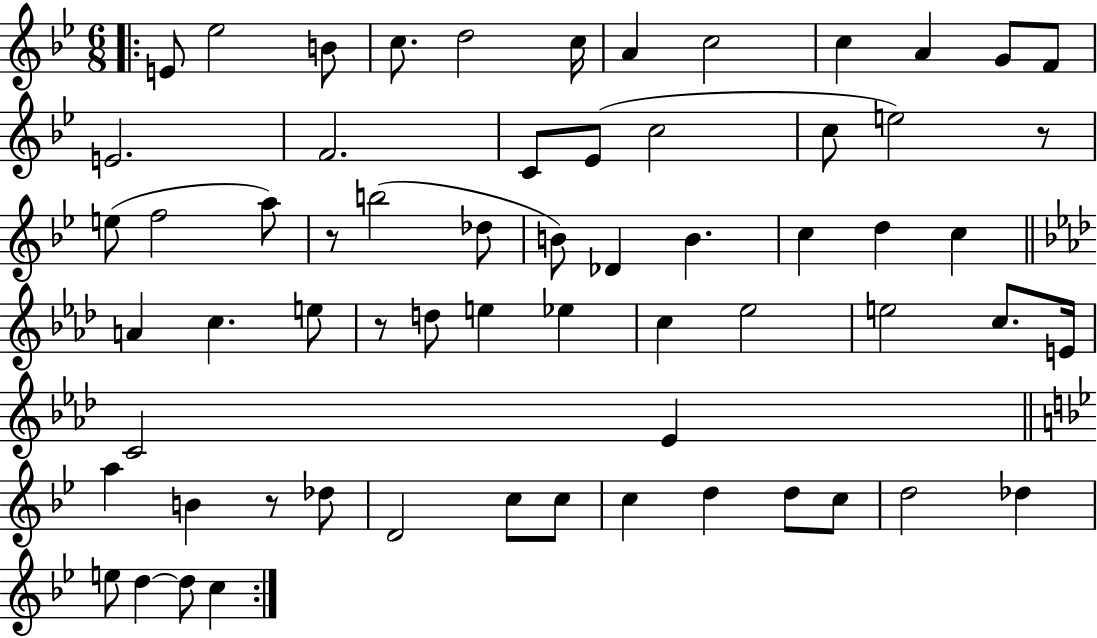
{
  \clef treble
  \numericTimeSignature
  \time 6/8
  \key bes \major
  \repeat volta 2 { \bar ".|:" e'8 ees''2 b'8 | c''8. d''2 c''16 | a'4 c''2 | c''4 a'4 g'8 f'8 | \break e'2. | f'2. | c'8 ees'8( c''2 | c''8 e''2) r8 | \break e''8( f''2 a''8) | r8 b''2( des''8 | b'8) des'4 b'4. | c''4 d''4 c''4 | \break \bar "||" \break \key aes \major a'4 c''4. e''8 | r8 d''8 e''4 ees''4 | c''4 ees''2 | e''2 c''8. e'16 | \break c'2 ees'4 | \bar "||" \break \key g \minor a''4 b'4 r8 des''8 | d'2 c''8 c''8 | c''4 d''4 d''8 c''8 | d''2 des''4 | \break e''8 d''4~ d''8 c''4 | }
}